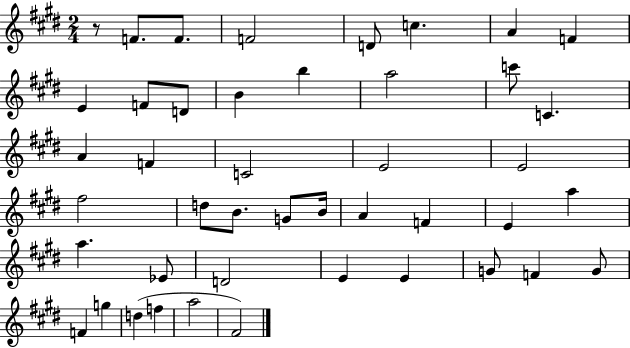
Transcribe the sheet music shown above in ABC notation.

X:1
T:
M:2/4
L:1/8
K:E
z =F3/2 =F3/2 | =F4 | =D =c3 | A2 =F2 |
E2 =F =D | B2 b2 | a4 | =c' =C3 |
A2 =F2 | =C4 | E4 | E4 |
f4 | =d B3/2 =G B/2 | A2 =F2 | E2 a2 |
a3 _E | =D4 | E2 E2 | =G =F2 =G |
=F2 =g2 | (=d2 =f2 | a4 | F4) |]